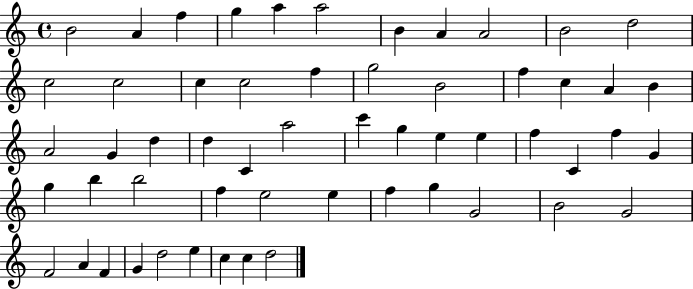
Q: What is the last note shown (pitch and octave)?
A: D5